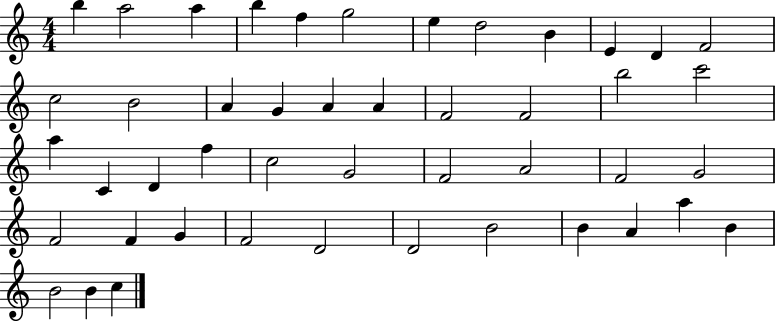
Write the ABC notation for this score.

X:1
T:
M:4/4
L:1/8
K:C
b2 a4 a2 | b2 f2 g4 | e2 d4 B2 | E2 D2 F4 |
c4 B4 | A2 G2 A2 A2 | F4 F4 | b4 c'4 |
a2 C2 D2 f2 | c4 G4 | F4 A4 | F4 G4 |
F4 F2 G2 | F4 D4 | D4 B4 | B2 A2 a2 B2 |
B4 B2 c2 |]